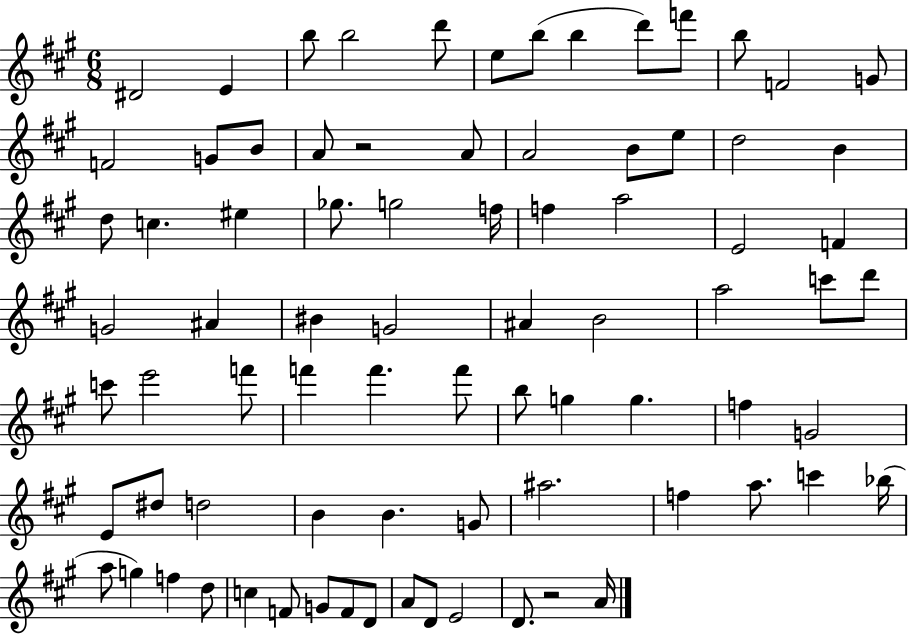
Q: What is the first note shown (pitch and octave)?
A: D#4